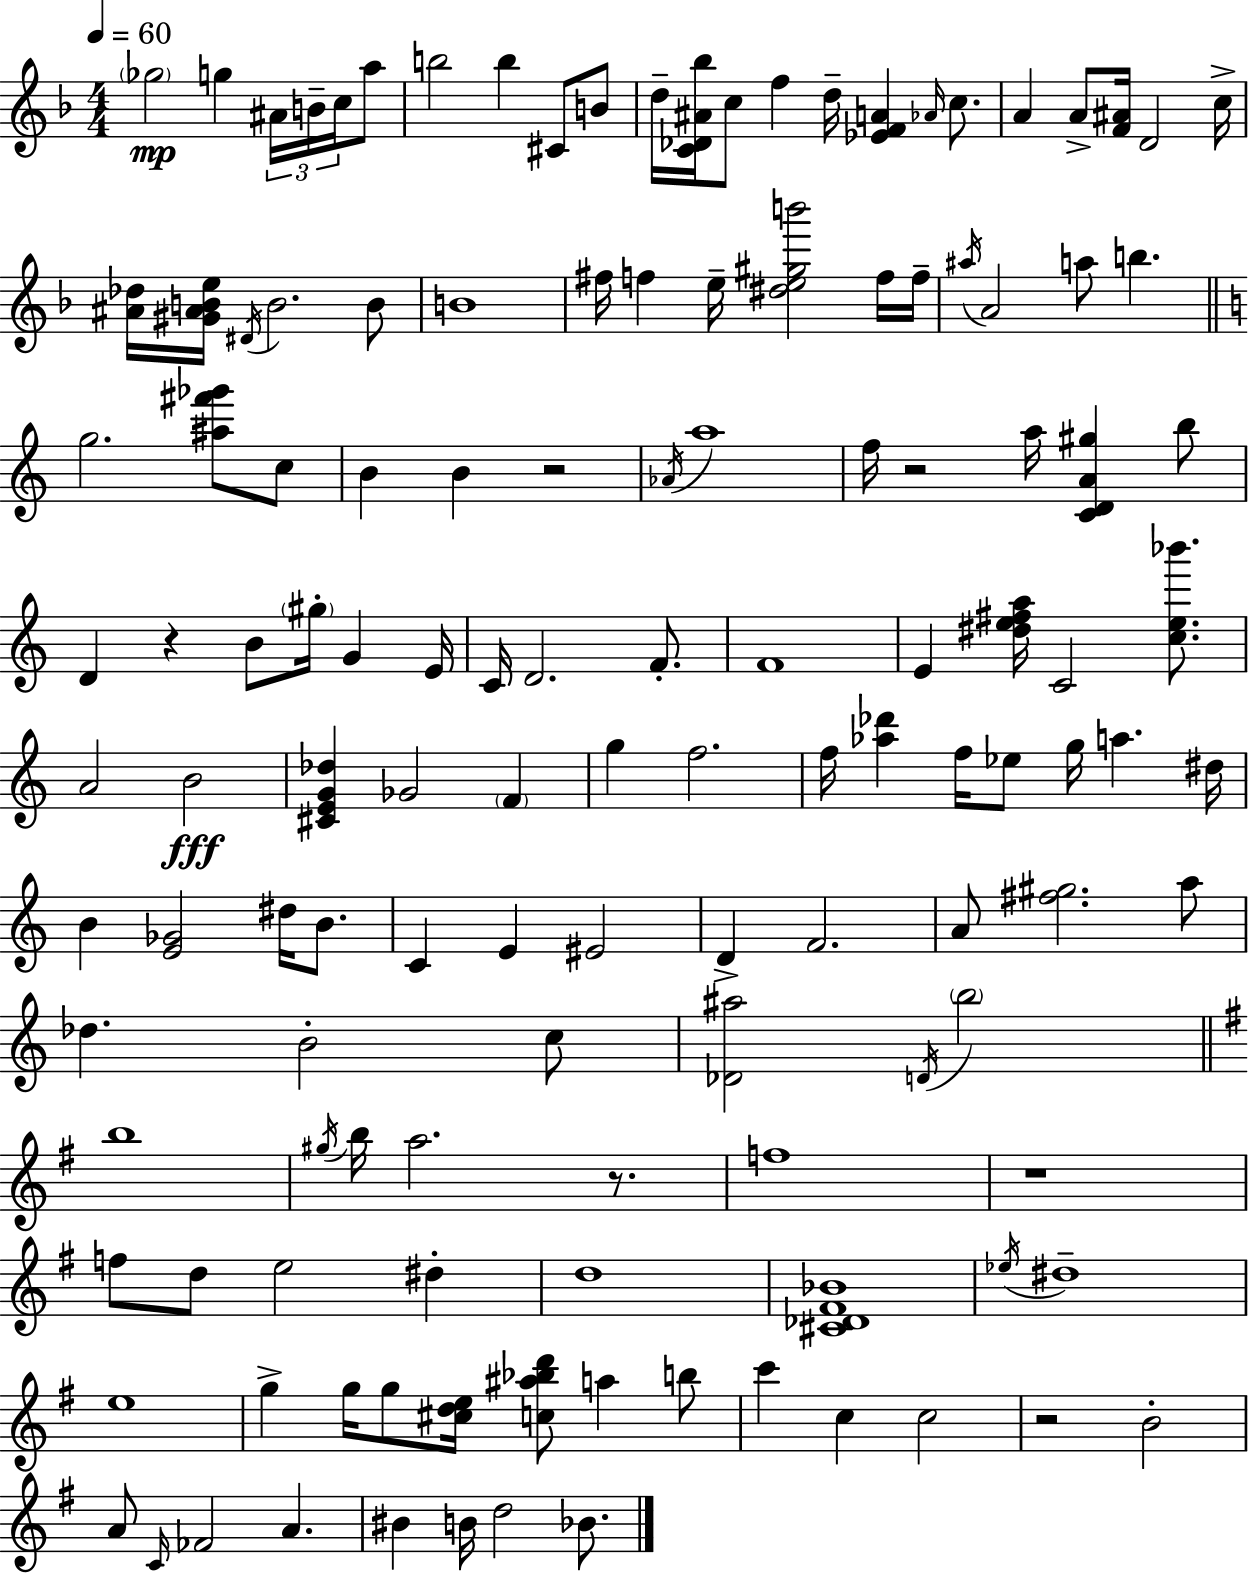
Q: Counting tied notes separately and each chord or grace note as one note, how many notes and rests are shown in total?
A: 134